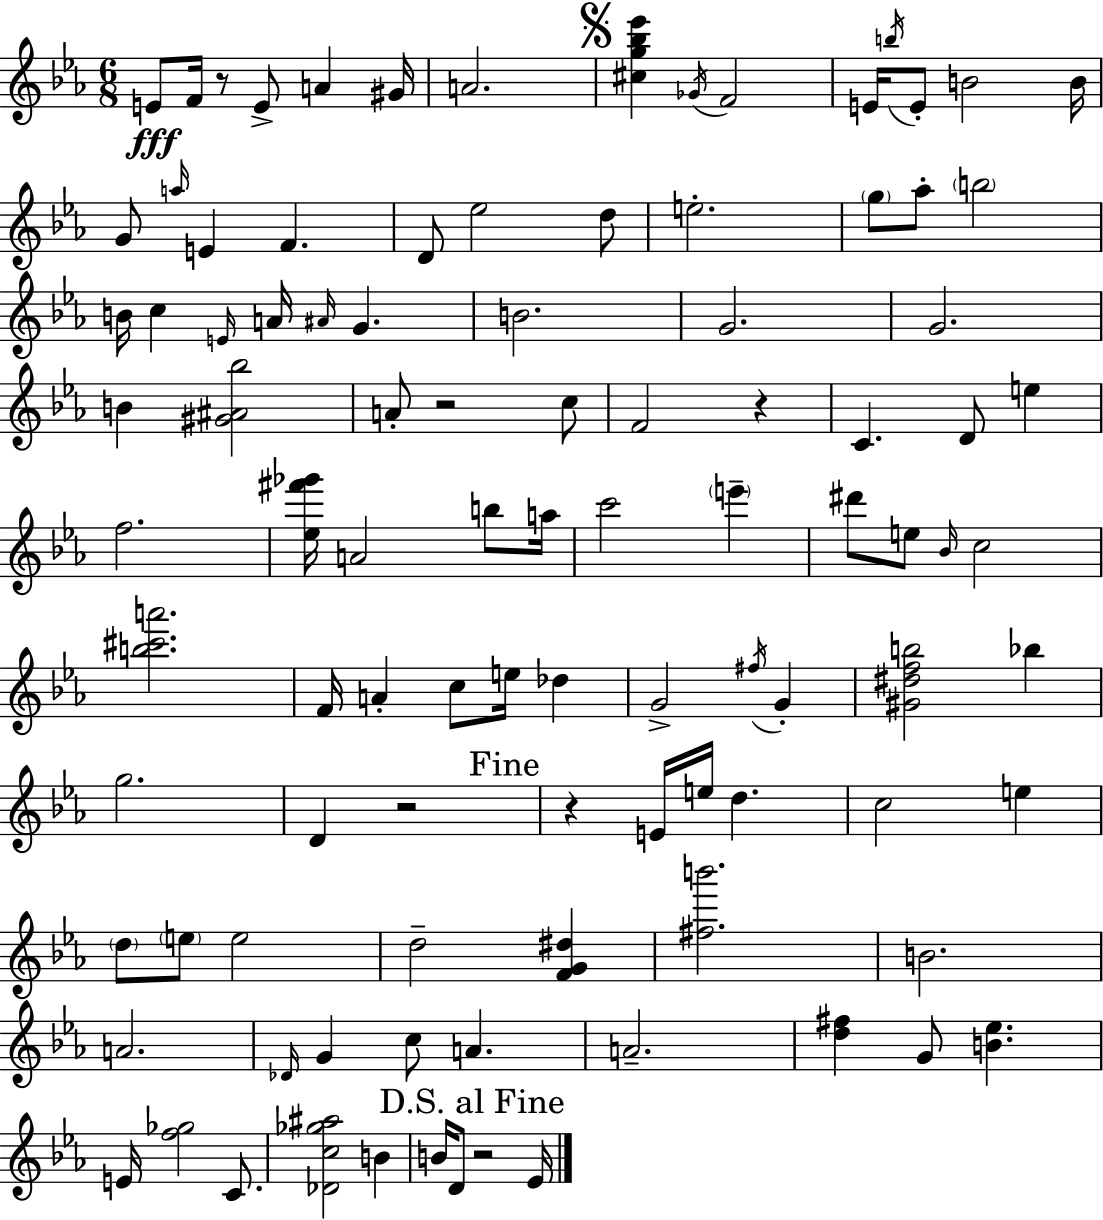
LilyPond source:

{
  \clef treble
  \numericTimeSignature
  \time 6/8
  \key c \minor
  e'8\fff f'16 r8 e'8-> a'4 gis'16 | a'2. | \mark \markup { \musicglyph "scripts.segno" } <cis'' g'' bes'' ees'''>4 \acciaccatura { ges'16 } f'2 | e'16 \acciaccatura { b''16 } e'8-. b'2 b'16 | \break g'8 \grace { a''16 } e'4 f'4. | d'8 ees''2 d''8 | e''2.-. | \parenthesize g''8 aes''8-. \parenthesize b''2 | \break b'16 c''4 \grace { e'16 } a'16 \grace { ais'16 } g'4. | b'2. | g'2. | g'2. | \break b'4 <gis' ais' bes''>2 | a'8-. r2 c''8 | f'2 r4 | c'4. d'8 e''4 | \break f''2. | <ees'' fis''' ges'''>16 a'2 b''8 a''16 | c'''2 \parenthesize e'''4-- | dis'''8 e''8 \grace { bes'16 } c''2 | \break <b'' cis''' a'''>2. | f'16 a'4-. c''8 e''16 des''4 | g'2-> \acciaccatura { fis''16 } g'4-. | <gis' dis'' f'' b''>2 bes''4 | \break g''2. | d'4 r2 | \once \override Score.RehearsalMark.break-visibility = #begin-of-line-invisible \once \override Score.RehearsalMark.self-alignment-X = #RIGHT \mark "Fine" r4 e'16 e''16 d''4. | c''2 e''4 | \break \parenthesize d''8 \parenthesize e''8 e''2 | d''2-- <f' g' dis''>4 | <fis'' b'''>2. | b'2. | \break a'2. | \grace { des'16 } g'4 c''8 a'4. | a'2.-- | <d'' fis''>4 g'8 <b' ees''>4. | \break e'16 <f'' ges''>2 c'8. | <des' c'' ges'' ais''>2 b'4 | b'16 d'8 r2 ees'16 | \once \override Score.RehearsalMark.break-visibility = #begin-of-line-invisible \once \override Score.RehearsalMark.self-alignment-X = #RIGHT \mark "D.S. al Fine" \bar "|."
}